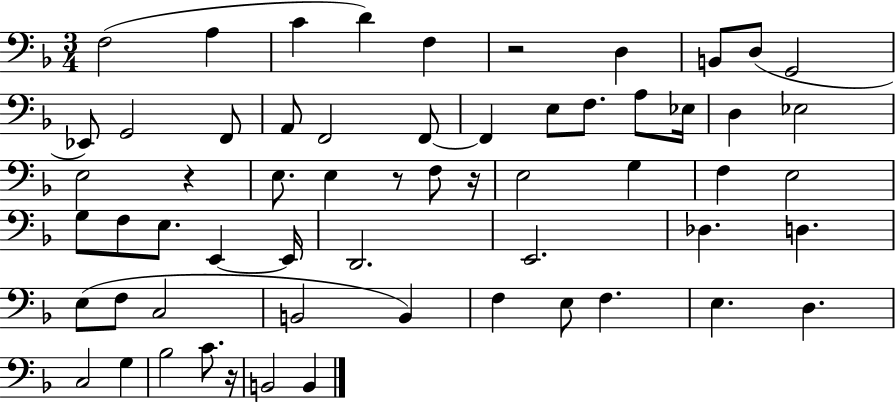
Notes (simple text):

F3/h A3/q C4/q D4/q F3/q R/h D3/q B2/e D3/e G2/h Eb2/e G2/h F2/e A2/e F2/h F2/e F2/q E3/e F3/e. A3/e Eb3/s D3/q Eb3/h E3/h R/q E3/e. E3/q R/e F3/e R/s E3/h G3/q F3/q E3/h G3/e F3/e E3/e. E2/q E2/s D2/h. E2/h. Db3/q. D3/q. E3/e F3/e C3/h B2/h B2/q F3/q E3/e F3/q. E3/q. D3/q. C3/h G3/q Bb3/h C4/e. R/s B2/h B2/q